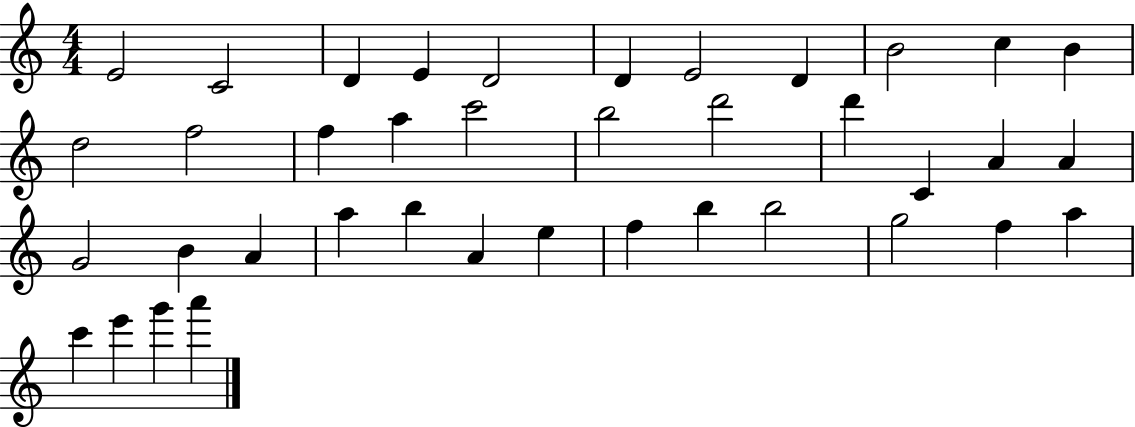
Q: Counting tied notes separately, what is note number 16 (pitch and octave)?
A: C6